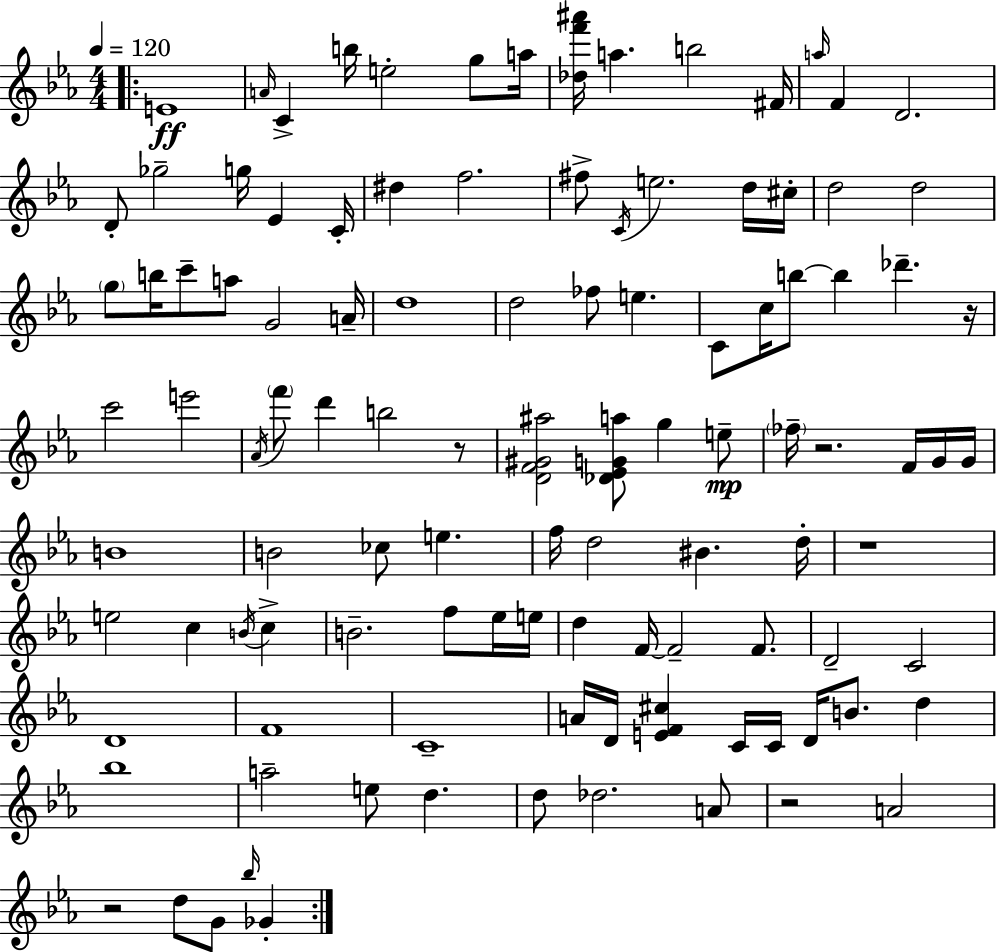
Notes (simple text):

E4/w {A4/s} C4/q B5/s E5/h G5/e A5/s [Db5,F6,A#6]/s A5/q. B5/h F#4/s {A5/s} F4/q D4/h. D4/e Gb5/h G5/s Eb4/q C4/s D#5/q F5/h. F#5/e {C4/s} E5/h. D5/s C#5/s D5/h D5/h G5/e B5/s C6/e A5/e G4/h A4/s D5/w D5/h Fb5/e E5/q. C4/e C5/s B5/e B5/q Db6/q. R/s C6/h E6/h {Ab4/s} F6/e D6/q B5/h R/e [D4,F4,G#4,A#5]/h [Db4,Eb4,G4,A5]/e G5/q E5/e Fb5/s R/h. F4/s G4/s G4/s B4/w B4/h Cb5/e E5/q. F5/s D5/h B#4/q. D5/s R/w E5/h C5/q {B4/s} C5/q B4/h. F5/e Eb5/s E5/s D5/q F4/s F4/h F4/e. D4/h C4/h D4/w F4/w C4/w A4/s D4/s [E4,F4,C#5]/q C4/s C4/s D4/s B4/e. D5/q Bb5/w A5/h E5/e D5/q. D5/e Db5/h. A4/e R/h A4/h R/h D5/e G4/e {Bb5/s} Gb4/q